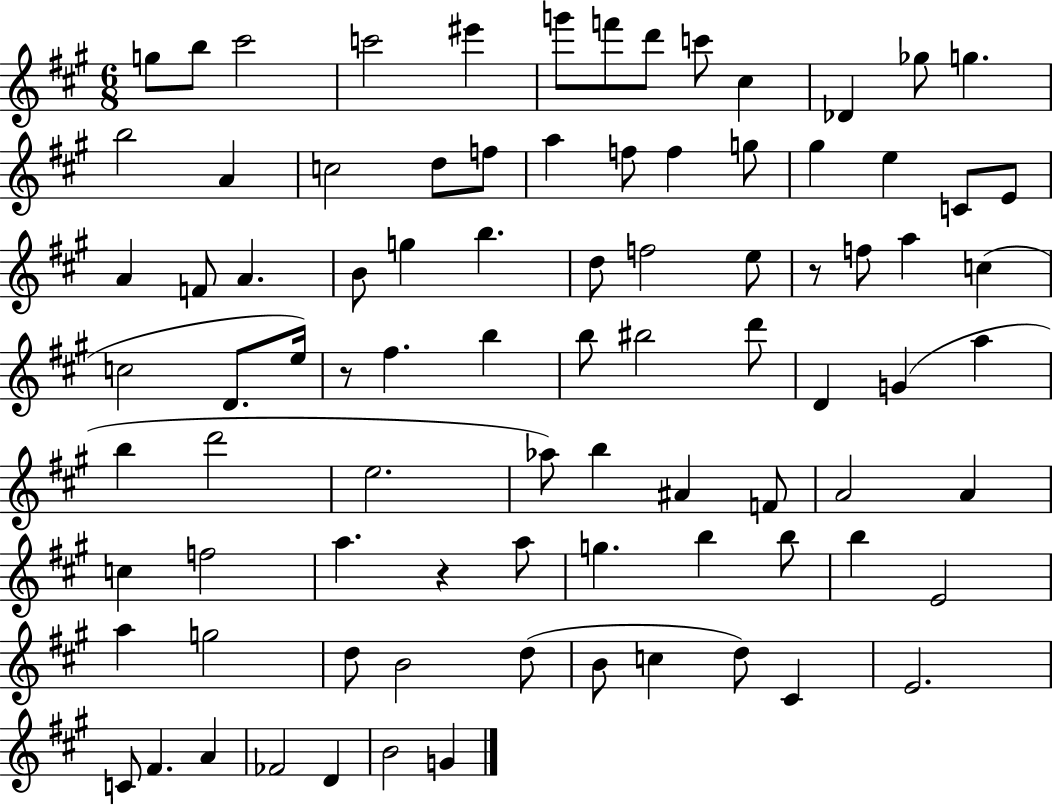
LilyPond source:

{
  \clef treble
  \numericTimeSignature
  \time 6/8
  \key a \major
  g''8 b''8 cis'''2 | c'''2 eis'''4 | g'''8 f'''8 d'''8 c'''8 cis''4 | des'4 ges''8 g''4. | \break b''2 a'4 | c''2 d''8 f''8 | a''4 f''8 f''4 g''8 | gis''4 e''4 c'8 e'8 | \break a'4 f'8 a'4. | b'8 g''4 b''4. | d''8 f''2 e''8 | r8 f''8 a''4 c''4( | \break c''2 d'8. e''16) | r8 fis''4. b''4 | b''8 bis''2 d'''8 | d'4 g'4( a''4 | \break b''4 d'''2 | e''2. | aes''8) b''4 ais'4 f'8 | a'2 a'4 | \break c''4 f''2 | a''4. r4 a''8 | g''4. b''4 b''8 | b''4 e'2 | \break a''4 g''2 | d''8 b'2 d''8( | b'8 c''4 d''8) cis'4 | e'2. | \break c'8 fis'4. a'4 | fes'2 d'4 | b'2 g'4 | \bar "|."
}